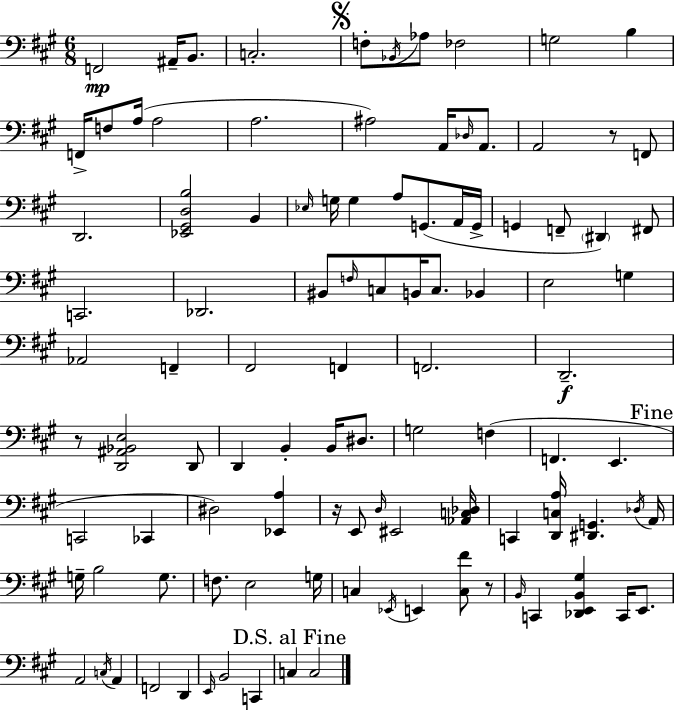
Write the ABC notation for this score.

X:1
T:
M:6/8
L:1/8
K:A clef=bass
!mp!=F,,4 !tenuto!^A,,/2 B,,3/2 | .=C,6 !segno!| .=F, {/_B,,/2} _A, _F,4 | =G,4 B,2 |
!accent!=F,,/2 =F, (A,/2 A,4 | A,6 | ^A,4) =A,,/2 {_D,/2} =A,,3/2 | A,,4 z =F,, |
D,,6 | [_E,,G,,D,B,]4 B,,2 | {_E,/2} =G,/2 =G,2 A, (=G,,3/2 A,,/2 !accent!=G,,/2 | =G,,2 !tenuto!=F,, ^D,,2) ^F,, |
=C,,6 | _D,,6 | ^B,, {=F,/2} =C, =B,,/2 =C,3/2 _B,,2 | E,4 =G,2 |
_A,,4 !tenuto!=F,,2 | F,,4 =F,,2 | =F,,6 | !f!!tenuto!D,,6 |
z [D,,^A,,_B,,E,]4 D,, | D,,2 .B,,2 B,,/2 ^D,3/2 | =G,4 (=F,2 | =F,,3 E,,3 "^Fine"|
=C,,4 _C,,2 | ^D,4) [_E,,A,]2 | z/2 E,, {D,/2} ^E,,4 [_A,,=C,_D,]/2 | =C,,2 [D,,=C,A,]/2 [^D,,=G,,]3 {/_D,/2} A,,/2 |
!tenuto!=G,/2 B,4 =G,3/2 | =F,3/2 E,4 =G,/2 | =C,2 {/_E,,/2} =E,,2 [=C,F] z | {B,,/2} =C,,2 [_D,,E,,B,,G,]2 =C,,/2 E,,3/2 |
A,,4 {/=C,/2} A,,2 | =F,,4 D,,2 | {E,,/2} B,,4 =C,,2 | =C,2 =C,4 "^D.S. al Fine"|]